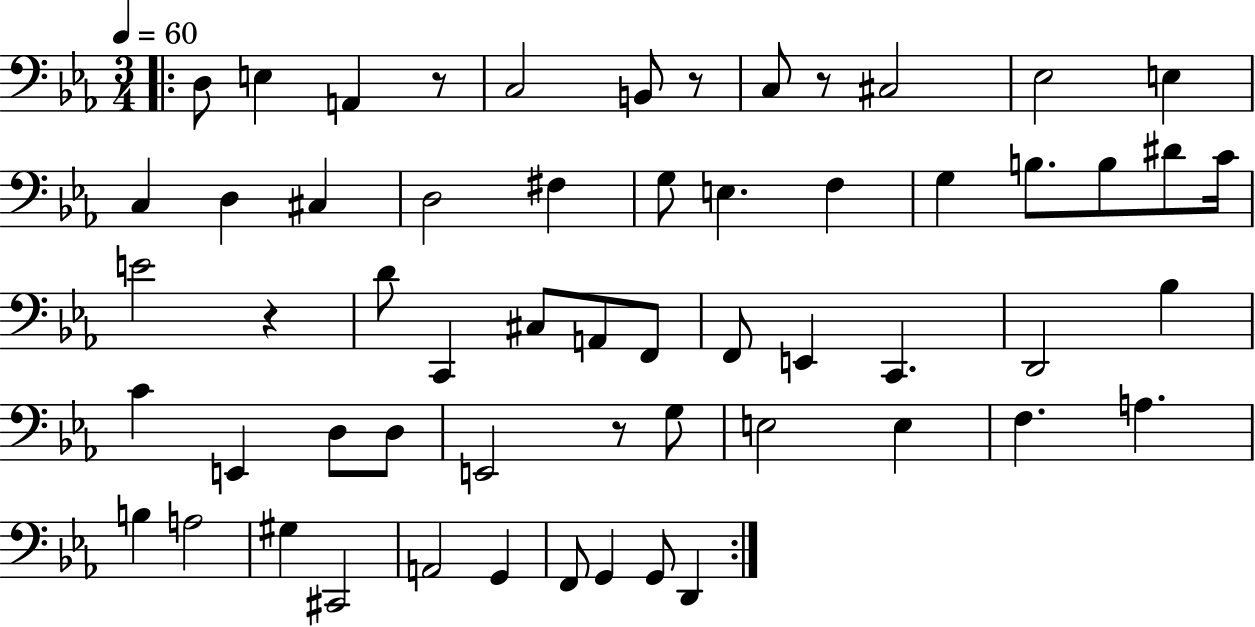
D3/e E3/q A2/q R/e C3/h B2/e R/e C3/e R/e C#3/h Eb3/h E3/q C3/q D3/q C#3/q D3/h F#3/q G3/e E3/q. F3/q G3/q B3/e. B3/e D#4/e C4/s E4/h R/q D4/e C2/q C#3/e A2/e F2/e F2/e E2/q C2/q. D2/h Bb3/q C4/q E2/q D3/e D3/e E2/h R/e G3/e E3/h E3/q F3/q. A3/q. B3/q A3/h G#3/q C#2/h A2/h G2/q F2/e G2/q G2/e D2/q